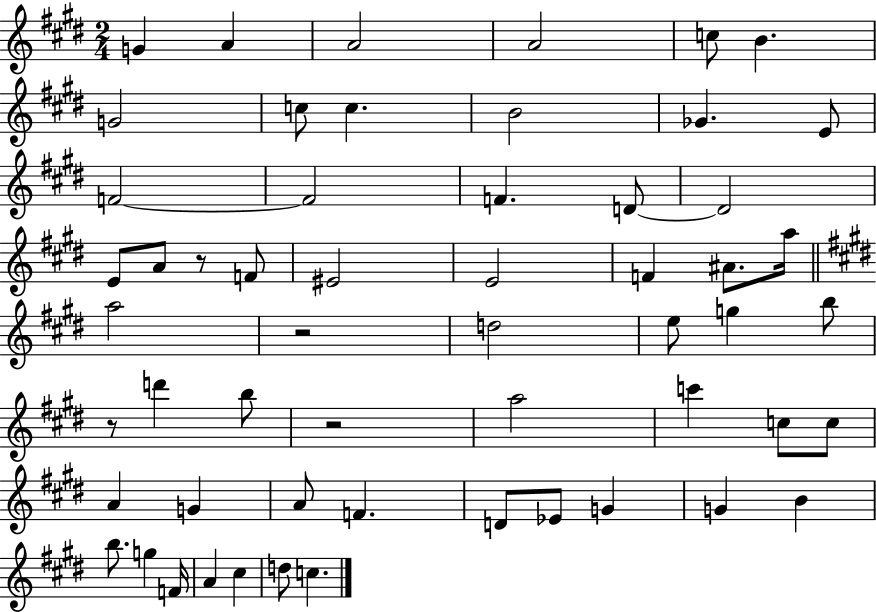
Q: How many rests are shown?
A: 4